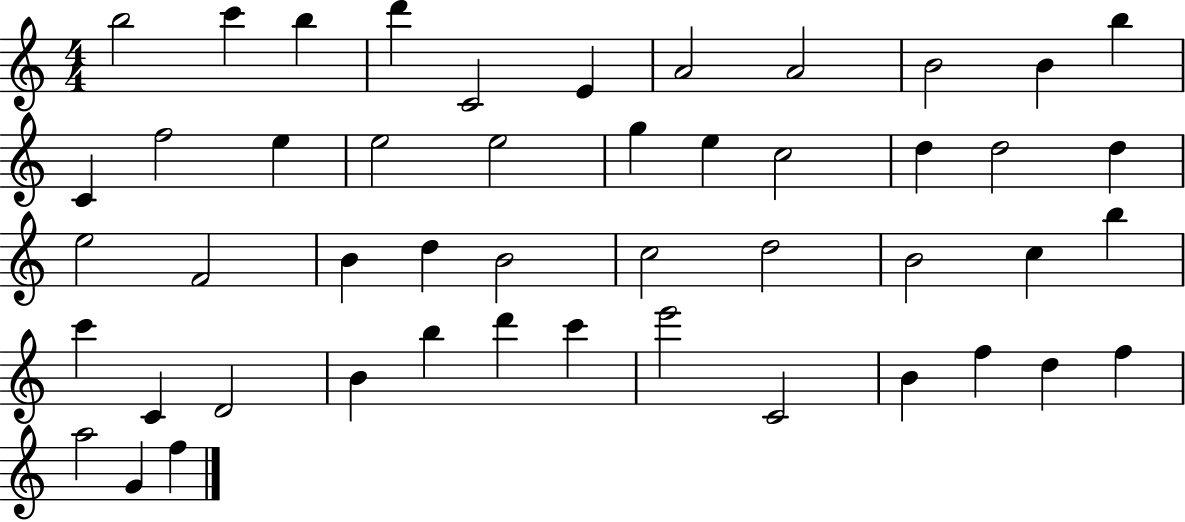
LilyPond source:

{
  \clef treble
  \numericTimeSignature
  \time 4/4
  \key c \major
  b''2 c'''4 b''4 | d'''4 c'2 e'4 | a'2 a'2 | b'2 b'4 b''4 | \break c'4 f''2 e''4 | e''2 e''2 | g''4 e''4 c''2 | d''4 d''2 d''4 | \break e''2 f'2 | b'4 d''4 b'2 | c''2 d''2 | b'2 c''4 b''4 | \break c'''4 c'4 d'2 | b'4 b''4 d'''4 c'''4 | e'''2 c'2 | b'4 f''4 d''4 f''4 | \break a''2 g'4 f''4 | \bar "|."
}